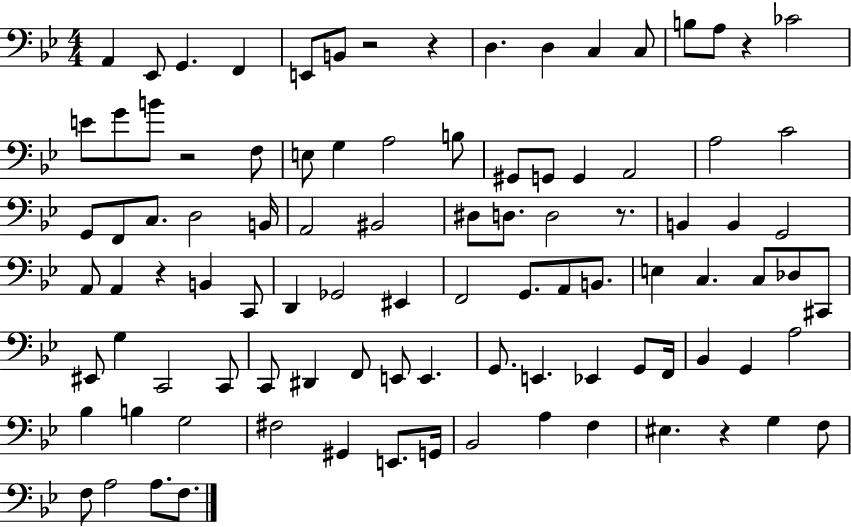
X:1
T:
M:4/4
L:1/8
K:Bb clef=bass
A,,2 E,, G,,3 F,,2 | =E,, =B,, z4 z2 | D,3 D,2 C,2 C, | =B, A, z2 _C4 |
=E G =B z4 F, | =E, G,2 A,4 =B, | ^G,, =G,, =G,,2 A,,4 | A,4 C4 |
G,, F,, C,3/2 D,4 =B,,/2 | A,,4 ^B,,4 | ^D, =D,3/2 =D,4 z3/2 | =B,,2 =B,,2 G,,4 |
A,, A,,2 z2 =B,,2 C,, | D,,2 _G,,4 ^E,,2 | F,,4 G,,3/2 A,, =B,,3/2 | =E,2 C,3 C, _D, ^C,, |
^E,, G,2 C,,4 C,, | C,, ^D,,2 F,, =E,, =E,,3 | G,,3/2 =E,,3 _E,,2 G,, F,,/2 | B,,2 G,,2 A,4 |
B,2 =B,2 G,4 | ^F,4 ^G,,2 =E,,3/2 =G,,/2 | B,,4 A,2 F,2 | ^E,3 z2 G,2 F, |
F, A,4 A,3/2 F,3/2 |]